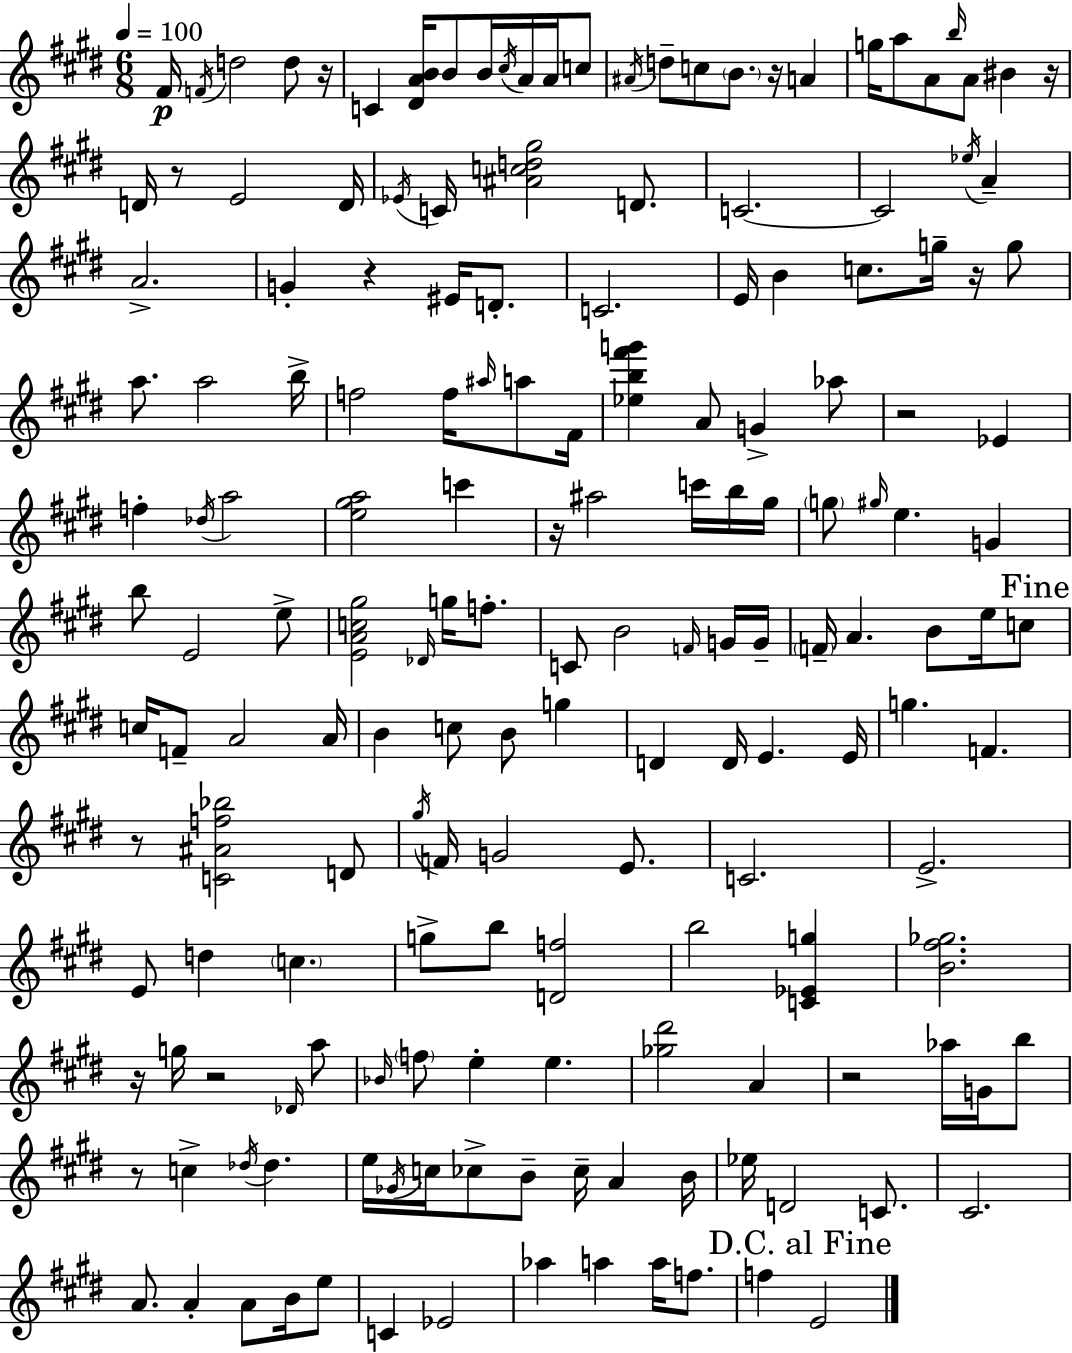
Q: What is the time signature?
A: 6/8